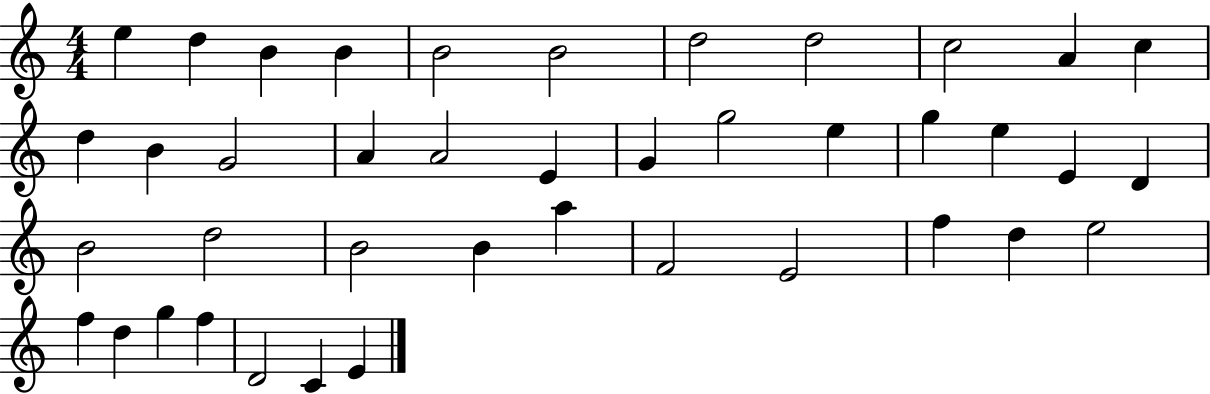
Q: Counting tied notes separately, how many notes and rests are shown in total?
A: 41